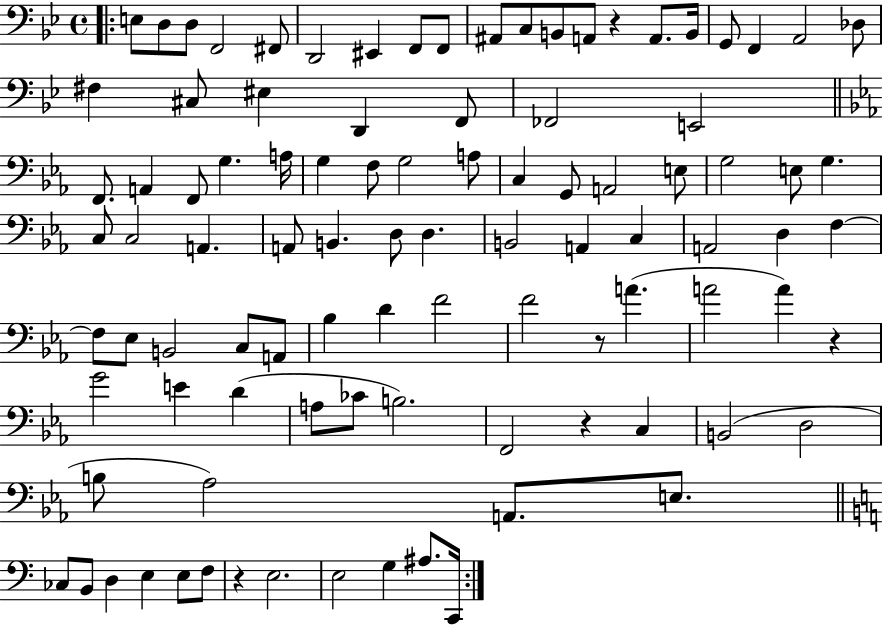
E3/e D3/e D3/e F2/h F#2/e D2/h E#2/q F2/e F2/e A#2/e C3/e B2/e A2/e R/q A2/e. B2/s G2/e F2/q A2/h Db3/e F#3/q C#3/e E#3/q D2/q F2/e Fb2/h E2/h F2/e. A2/q F2/e G3/q. A3/s G3/q F3/e G3/h A3/e C3/q G2/e A2/h E3/e G3/h E3/e G3/q. C3/e C3/h A2/q. A2/e B2/q. D3/e D3/q. B2/h A2/q C3/q A2/h D3/q F3/q F3/e Eb3/e B2/h C3/e A2/e Bb3/q D4/q F4/h F4/h R/e A4/q. A4/h A4/q R/q G4/h E4/q D4/q A3/e Cb4/e B3/h. F2/h R/q C3/q B2/h D3/h B3/e Ab3/h A2/e. E3/e. Cb3/e B2/e D3/q E3/q E3/e F3/e R/q E3/h. E3/h G3/q A#3/e. C2/s